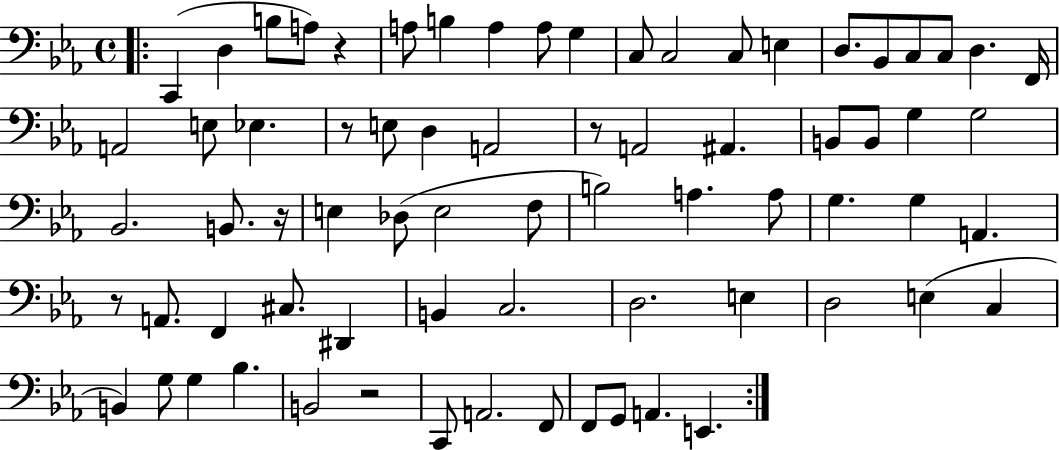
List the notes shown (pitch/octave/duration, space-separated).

C2/q D3/q B3/e A3/e R/q A3/e B3/q A3/q A3/e G3/q C3/e C3/h C3/e E3/q D3/e. Bb2/e C3/e C3/e D3/q. F2/s A2/h E3/e Eb3/q. R/e E3/e D3/q A2/h R/e A2/h A#2/q. B2/e B2/e G3/q G3/h Bb2/h. B2/e. R/s E3/q Db3/e E3/h F3/e B3/h A3/q. A3/e G3/q. G3/q A2/q. R/e A2/e. F2/q C#3/e. D#2/q B2/q C3/h. D3/h. E3/q D3/h E3/q C3/q B2/q G3/e G3/q Bb3/q. B2/h R/h C2/e A2/h. F2/e F2/e G2/e A2/q. E2/q.